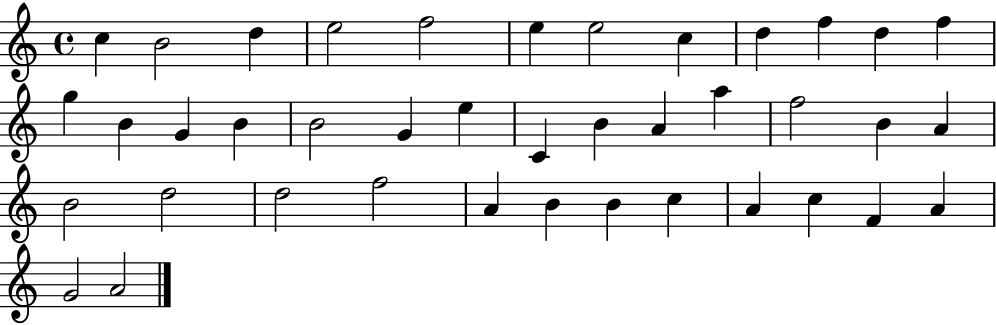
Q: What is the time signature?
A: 4/4